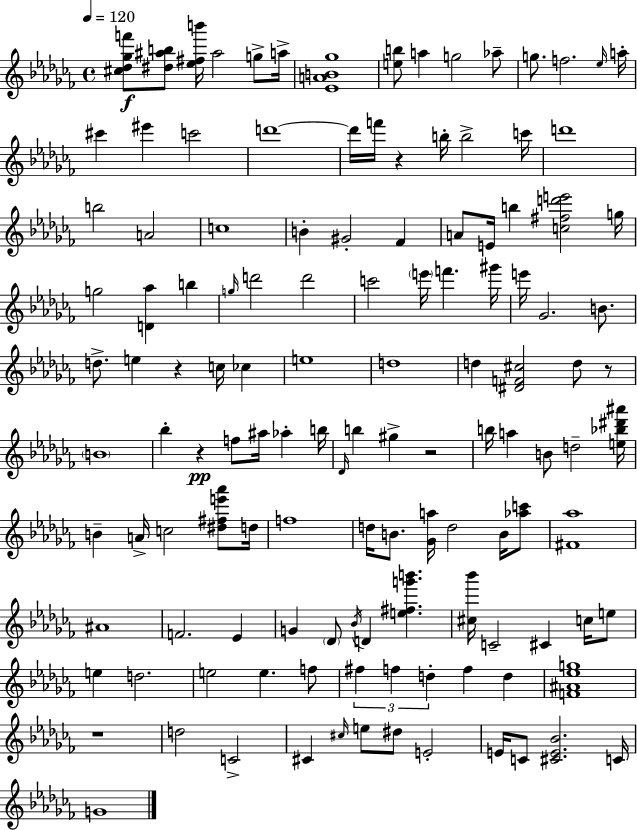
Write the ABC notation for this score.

X:1
T:
M:C
L:1/8
Q:1/4=120
K:Abm
!f![^cdg=f'] [^d^a=b] [e^f=b']/2 ^a4 !accent!=g !accent!=a/2 | [E=A=Bg]8 | [=e=b] =a2 =g4 !tenuto!_a | =g3/2 =f6 {e/2} .=a/2 |
^c'2 ^e'2 =c'4 | =d'8- | =d'/2 =f'/2 z2 .=b/2 !accent!=b4 =c'/2 | =d'8 |
=b4 =A4 | =c8 | .=B2 .^G4 F2 | =A =E/2 =b2 [=c^f=d'=e']4 =g/2 |
=g4 [=Da]2 =b2 | {=g/2} =d'4 =d'4 | =c'4 =e'/2 =f'3 ^g'/2 | =e'/2 G6 =B3/2 |
!accent!=d3/2 =e2 z2 =c/2 _c2 | =e8 | =d8 | =d2 [^D=F^c]4 =d z |
=B8 | .b2 !pp!z2 =f ^a/2 ._a2 =b/2 | {D/2} =b2 !accent!^g2 z4 | =b/2 =a2 =B !tenuto!=d4 [=e_b^d'^a']/2 |
!tenuto!=B2 !accent!=A/2 =c4 [^d^f=e'_a'] =d/2 | =f8 | =d/2 =B3/2 [G=a]/2 =d4 =B/2 [_a=c'] | [^Fa]8 |
^A8 | =F6 E2 | =G2 D {/B/2} =D2 [=e^f=g'=b']3 | [^cb']/2 !tenuto!=C4 ^C2 =c/2 =e |
=e2 =d6 | =e4 =e3 =f | (3^f2 =f2 .=d2 =f2 =d2 | [=F^Ae=g]8 |
z8 | =d4 !accent!=C4 | ^C2 {^c/2} =e ^d .=E4 | =E/2 =C [^C=EB]6 =C/2 |
=G8 |]